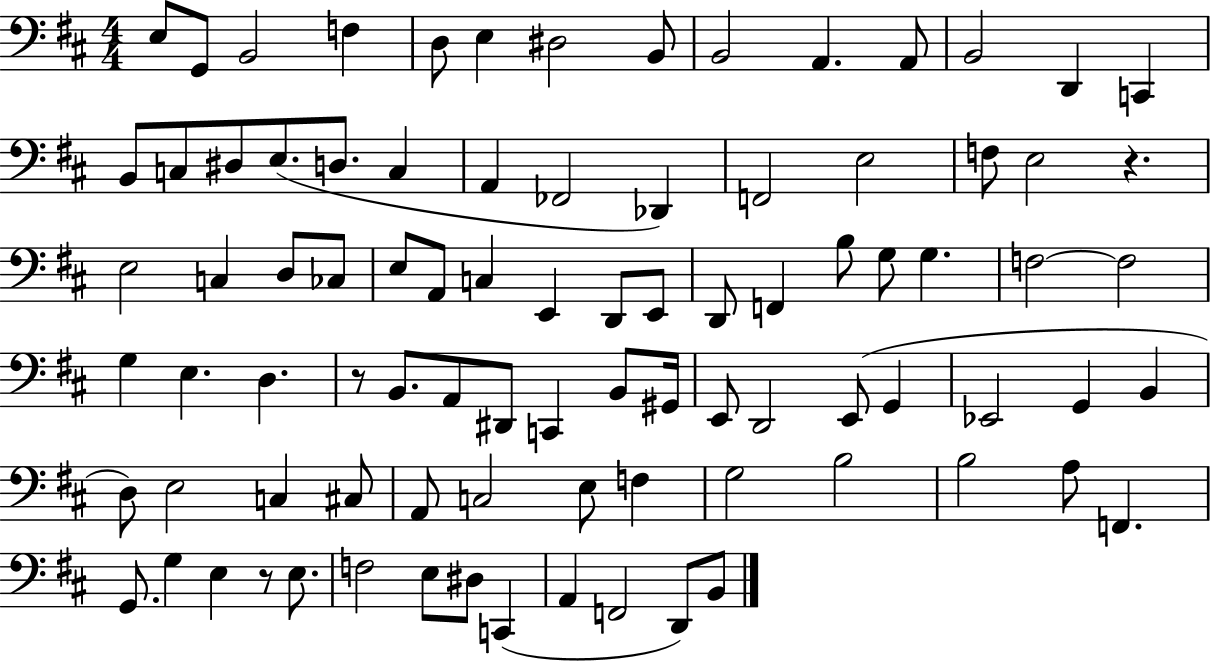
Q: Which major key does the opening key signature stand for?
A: D major